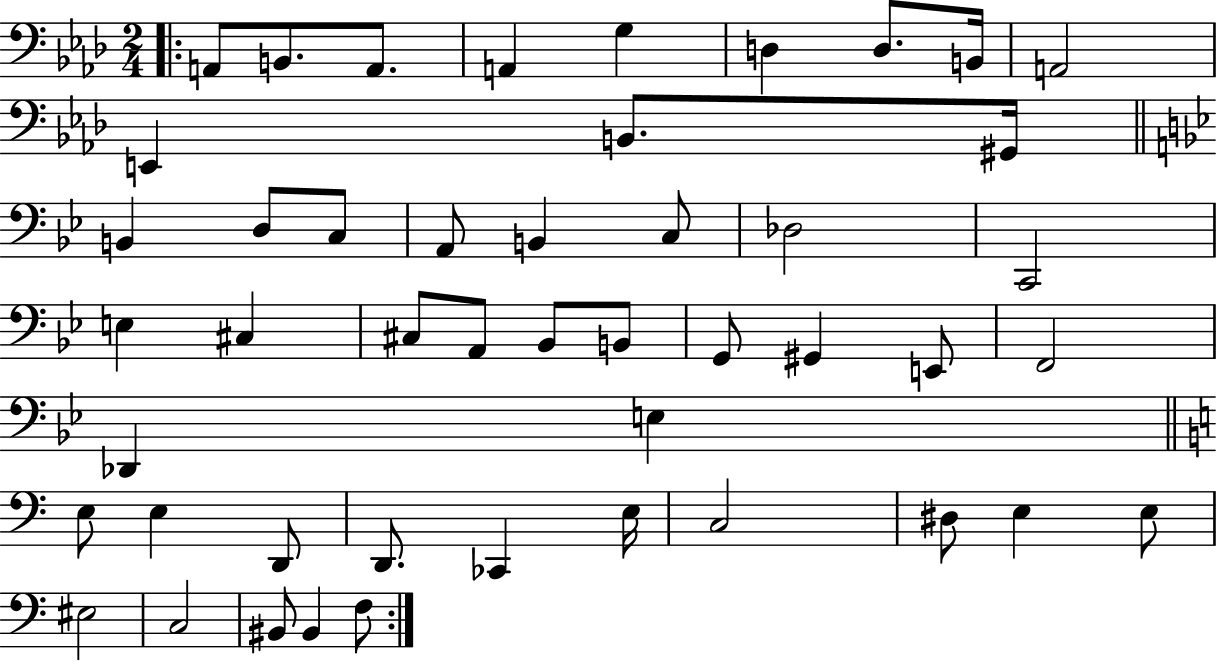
{
  \clef bass
  \numericTimeSignature
  \time 2/4
  \key aes \major
  \repeat volta 2 { \bar ".|:" a,8 b,8. a,8. | a,4 g4 | d4 d8. b,16 | a,2 | \break e,4 b,8. gis,16 | \bar "||" \break \key bes \major b,4 d8 c8 | a,8 b,4 c8 | des2 | c,2 | \break e4 cis4 | cis8 a,8 bes,8 b,8 | g,8 gis,4 e,8 | f,2 | \break des,4 e4 | \bar "||" \break \key a \minor e8 e4 d,8 | d,8. ces,4 e16 | c2 | dis8 e4 e8 | \break eis2 | c2 | bis,8 bis,4 f8 | }
}